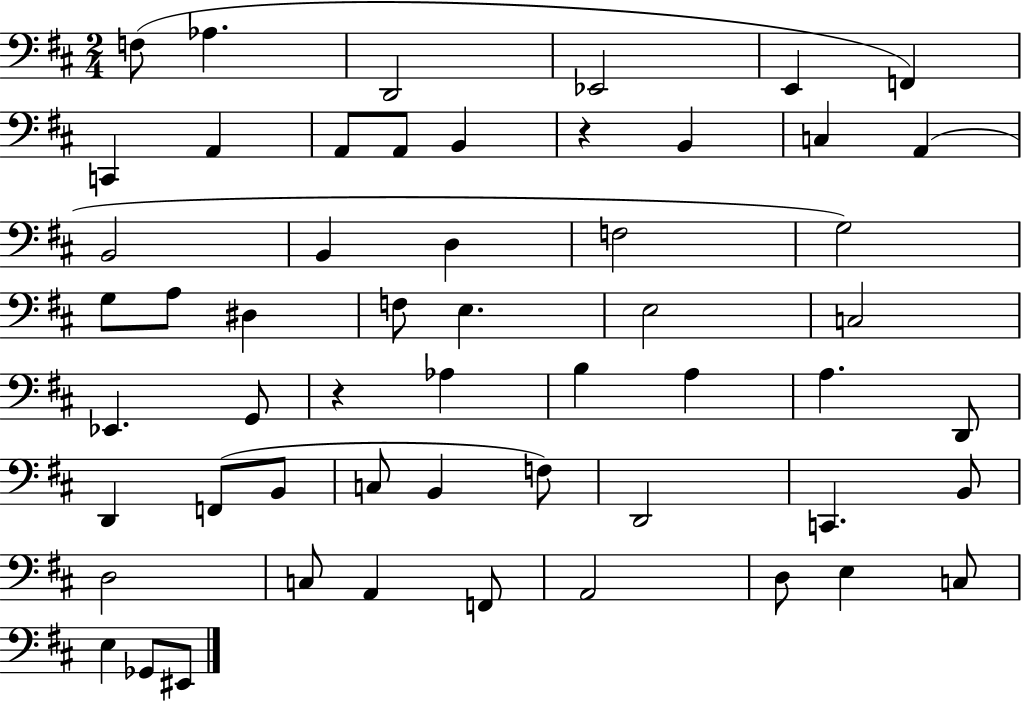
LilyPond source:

{
  \clef bass
  \numericTimeSignature
  \time 2/4
  \key d \major
  f8( aes4. | d,2 | ees,2 | e,4 f,4) | \break c,4 a,4 | a,8 a,8 b,4 | r4 b,4 | c4 a,4( | \break b,2 | b,4 d4 | f2 | g2) | \break g8 a8 dis4 | f8 e4. | e2 | c2 | \break ees,4. g,8 | r4 aes4 | b4 a4 | a4. d,8 | \break d,4 f,8( b,8 | c8 b,4 f8) | d,2 | c,4. b,8 | \break d2 | c8 a,4 f,8 | a,2 | d8 e4 c8 | \break e4 ges,8 eis,8 | \bar "|."
}